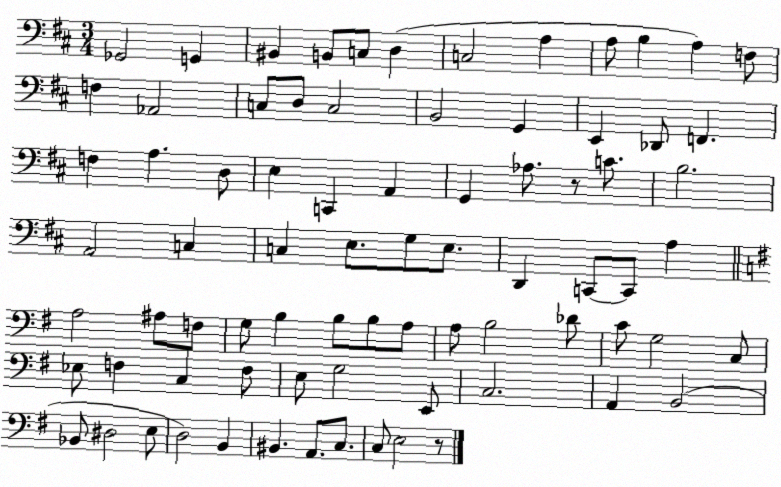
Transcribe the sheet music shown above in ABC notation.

X:1
T:
M:3/4
L:1/8
K:D clef=bass
_G,,4 =G,,2 | ^B,,2 =B,, =C, (D,2 | =C,4 A,2 | A, B,2 A,2) =F, |
=F,2 _A,,4 | =C, D, =C,4 | B,,4 G,,2 | E,,2 _D,, =F,,3 |
=F,2 A,3 D, | E,2 =C,,2 A,,2 | G,,2 _A,3/2 z =C3/2 | B,6 |
A,,4 =C,2 | =C,2 E,3/2 G, E,3/2 | D,,2 =C,,- =C,, A,2 ||
K:G clef=bass
A,4 ^A, =F, | G, B,2 B, B, A, | A, B,4 _D | C G,4 C, |
_E, =F,2 C,2 =F, | E, G,4 E,, | C,6 | A,,2 (B,,4 |
_B,, ^D,4 E, | D,4) B,,2 | ^B,,3 A,,3/2 C,3/2 | C, E,4 z |]